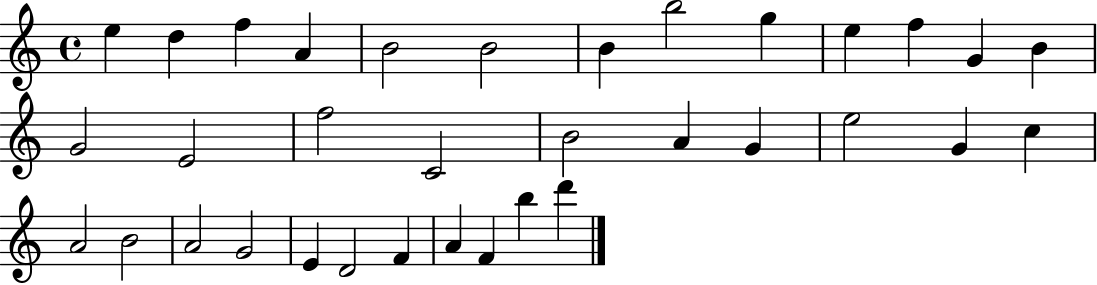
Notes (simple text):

E5/q D5/q F5/q A4/q B4/h B4/h B4/q B5/h G5/q E5/q F5/q G4/q B4/q G4/h E4/h F5/h C4/h B4/h A4/q G4/q E5/h G4/q C5/q A4/h B4/h A4/h G4/h E4/q D4/h F4/q A4/q F4/q B5/q D6/q